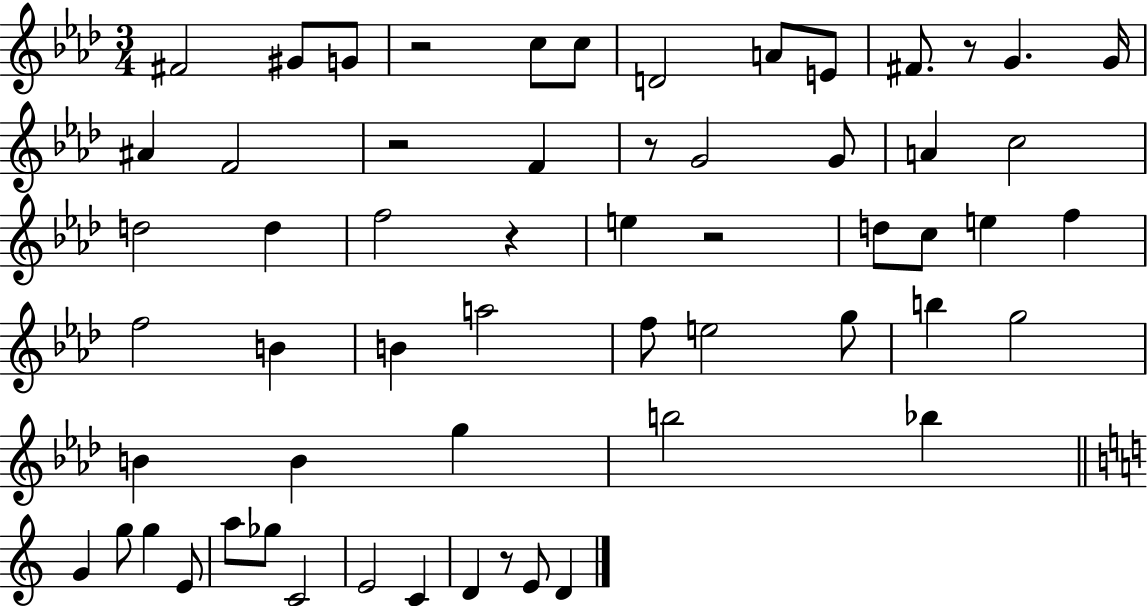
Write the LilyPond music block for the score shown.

{
  \clef treble
  \numericTimeSignature
  \time 3/4
  \key aes \major
  fis'2 gis'8 g'8 | r2 c''8 c''8 | d'2 a'8 e'8 | fis'8. r8 g'4. g'16 | \break ais'4 f'2 | r2 f'4 | r8 g'2 g'8 | a'4 c''2 | \break d''2 d''4 | f''2 r4 | e''4 r2 | d''8 c''8 e''4 f''4 | \break f''2 b'4 | b'4 a''2 | f''8 e''2 g''8 | b''4 g''2 | \break b'4 b'4 g''4 | b''2 bes''4 | \bar "||" \break \key c \major g'4 g''8 g''4 e'8 | a''8 ges''8 c'2 | e'2 c'4 | d'4 r8 e'8 d'4 | \break \bar "|."
}